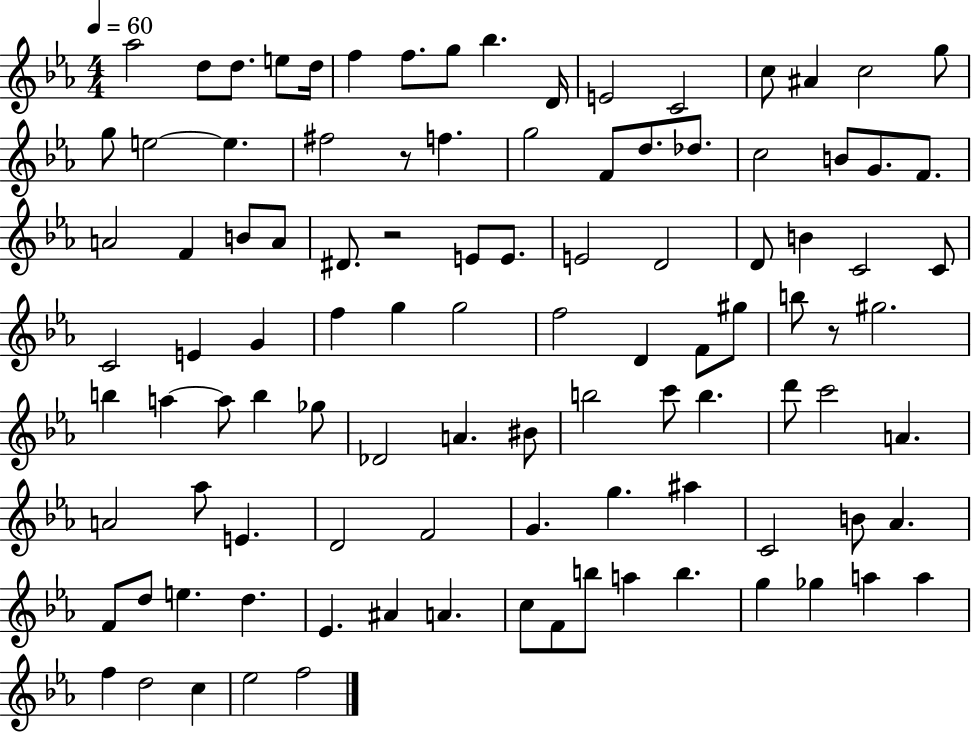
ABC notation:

X:1
T:
M:4/4
L:1/8
Q:1/4=60
K:Eb
a4 d d3/2 =e d/2 | f2 f3/2 g b3 D/2 | =E4 C4 | c ^A2 c4 g |
g =e4- =e3 | ^f4 z =f3 | g4 F d3/2 _d3/2 | c4 =B G3/2 F3/2 |
=A4 F2 =B =A | ^D3/2 z4 =E =E3/2 | =E4 D4 | D =B2 C4 C |
C4 =E2 G2 | f2 g2 g4 | f4 D2 F ^g | =b z ^g6 |
=b2 =a2- =a =b2 _g | _D4 =A3 ^B | =b4 c' =b3 | d' c'4 =A3 |
=A4 _a =E3 | D4 F4 | G3 g3 ^a2 | C4 =B A3 |
F d =e3 d3 | E3 ^A2 =A3 | c F =b =a2 =b3 | g2 _g2 =a2 =a2 |
f2 d4 c2 | e4 f4 |]